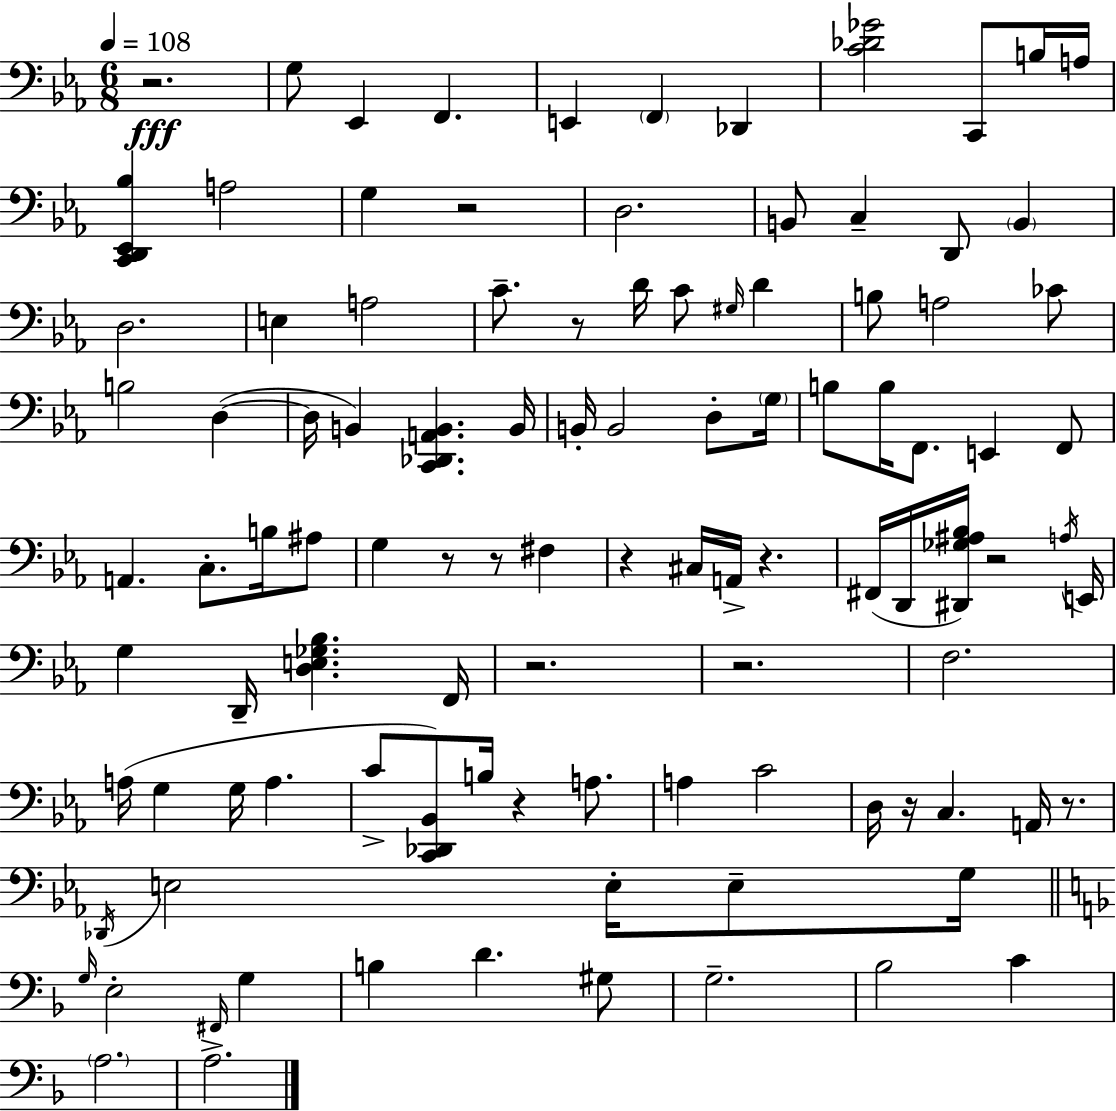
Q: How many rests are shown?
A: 13